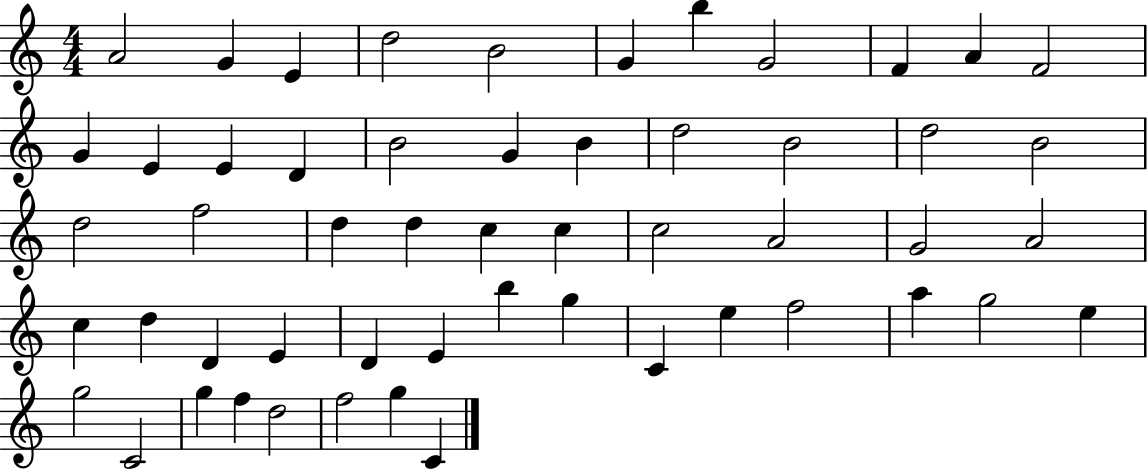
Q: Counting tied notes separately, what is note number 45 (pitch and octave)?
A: G5